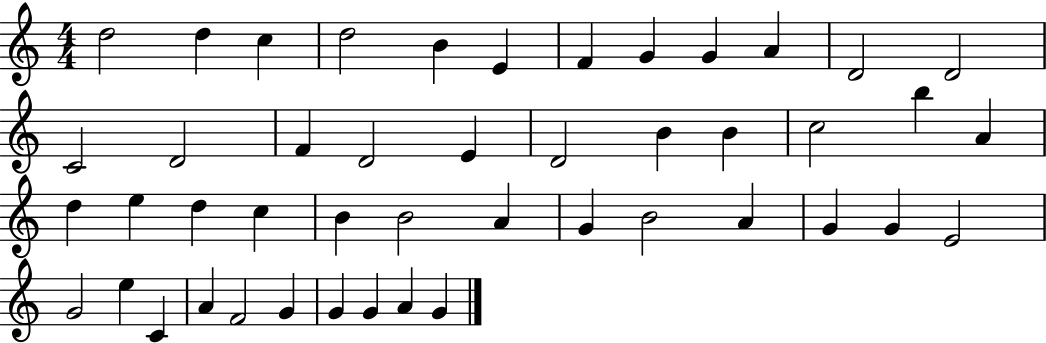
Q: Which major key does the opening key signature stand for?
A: C major